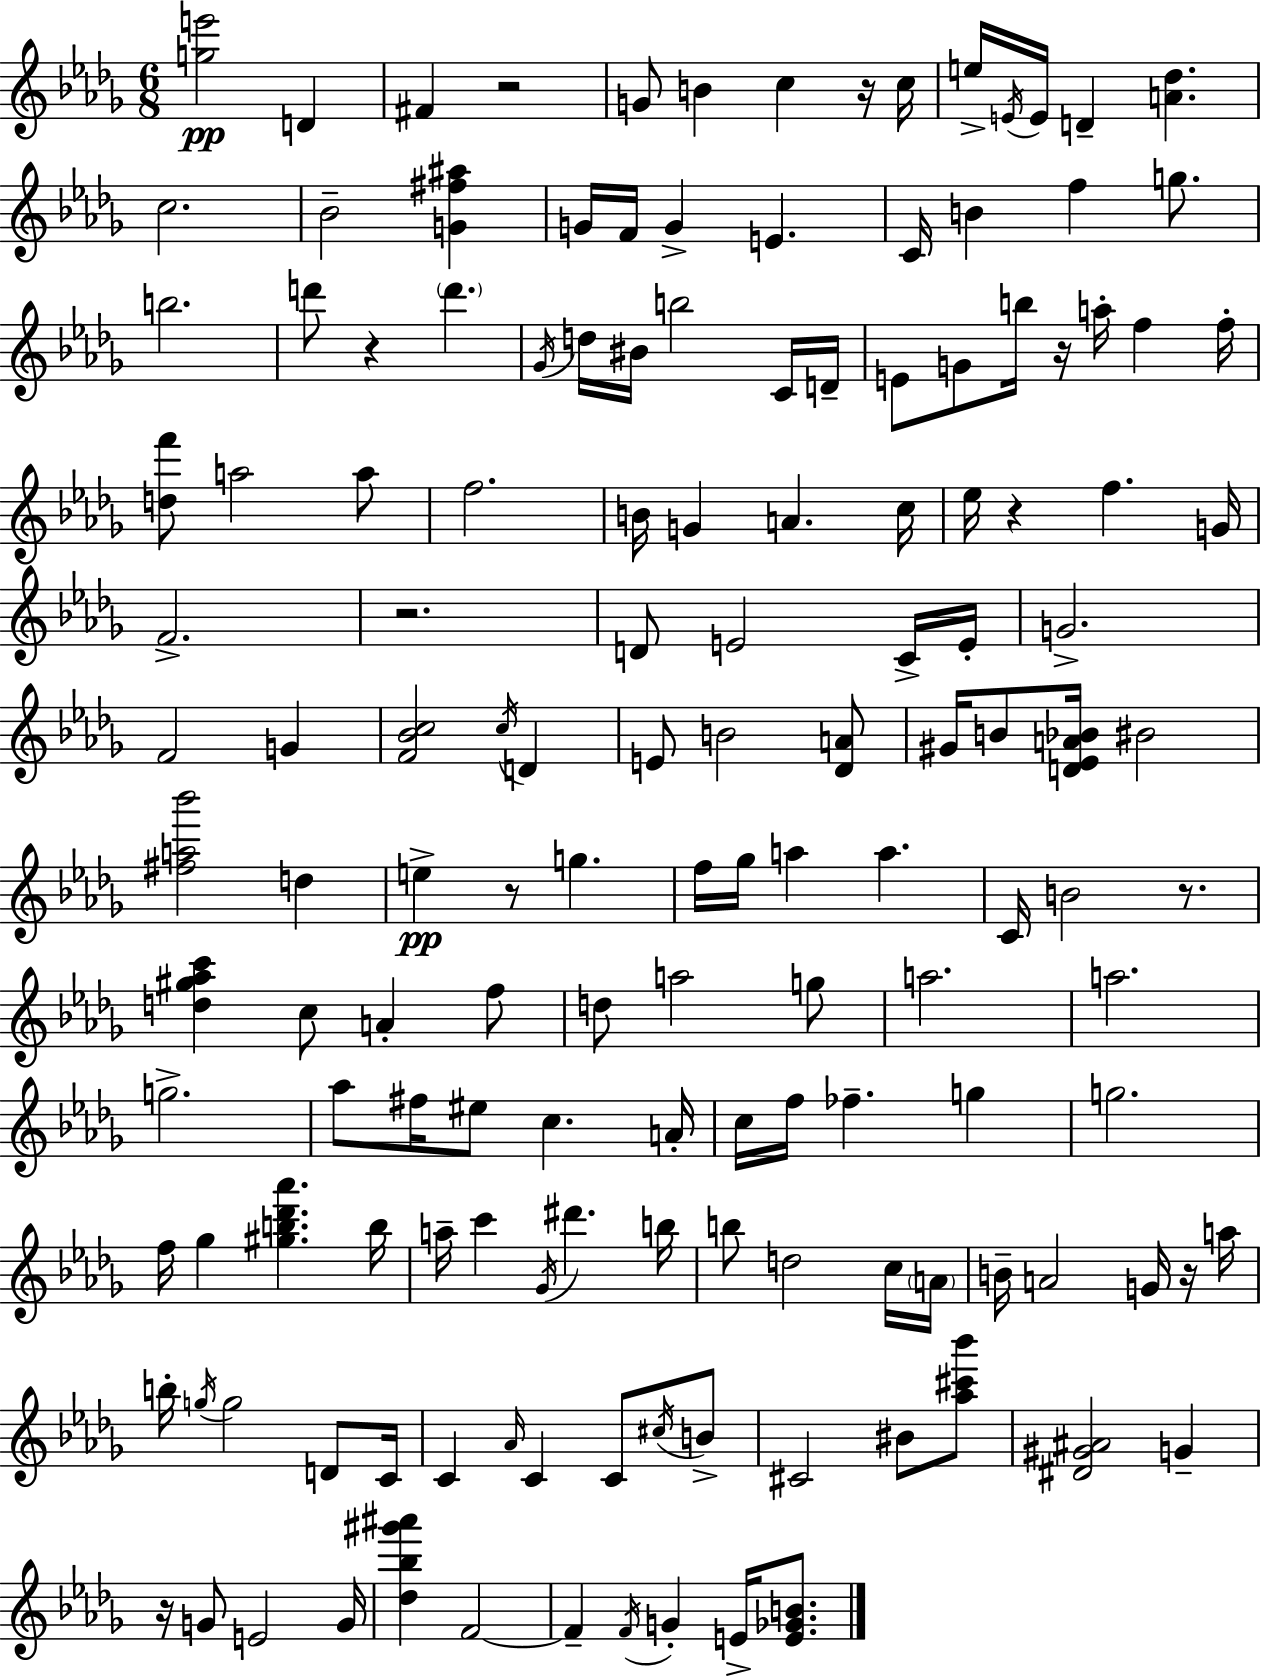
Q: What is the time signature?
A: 6/8